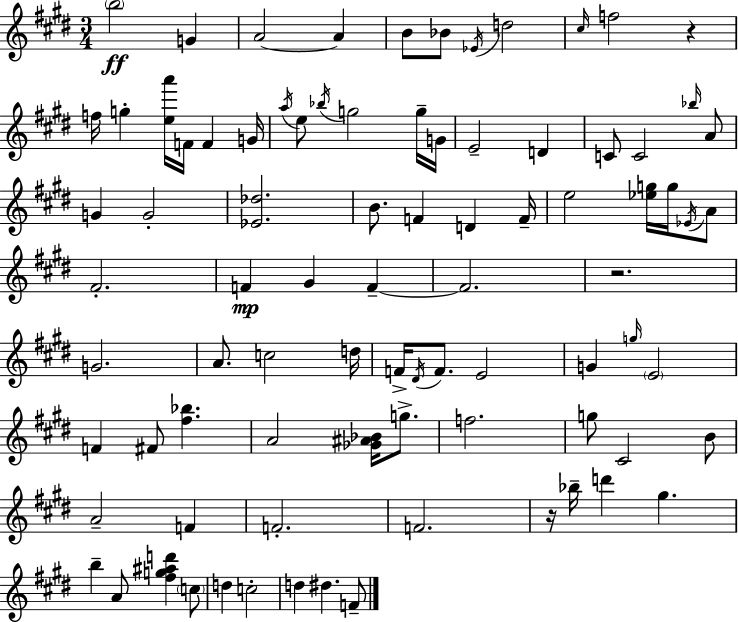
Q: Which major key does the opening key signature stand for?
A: E major